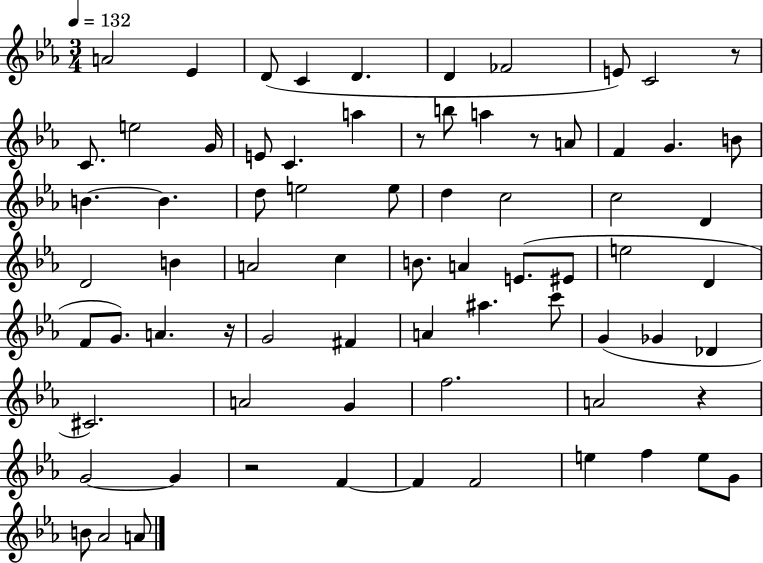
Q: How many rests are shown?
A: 6